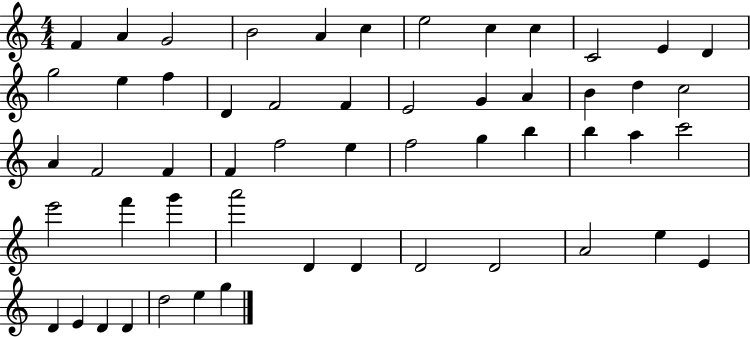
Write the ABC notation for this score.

X:1
T:
M:4/4
L:1/8
K:C
F2 A2 G4 | B4 A2 c2 | e4 c2 c2 | C4 E2 D2 |
g4 e2 f2 | D2 F4 F2 | E4 G2 A2 | B2 d2 c4 |
A2 F4 F2 | F2 f4 e2 | f4 g2 b2 | b2 a2 c'4 |
e'4 f'2 g'2 | a'4 D2 D2 | D4 D4 | A4 e2 E2 |
D2 E2 D2 D2 | d4 e2 g2 |]